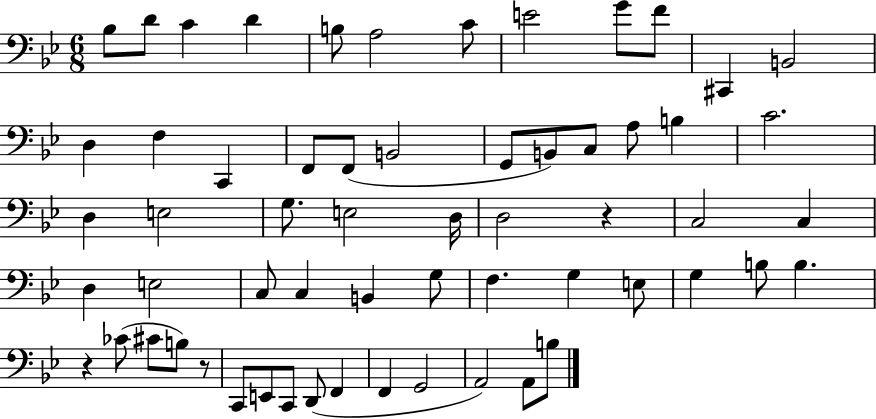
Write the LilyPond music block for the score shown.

{
  \clef bass
  \numericTimeSignature
  \time 6/8
  \key bes \major
  bes8 d'8 c'4 d'4 | b8 a2 c'8 | e'2 g'8 f'8 | cis,4 b,2 | \break d4 f4 c,4 | f,8 f,8( b,2 | g,8 b,8) c8 a8 b4 | c'2. | \break d4 e2 | g8. e2 d16 | d2 r4 | c2 c4 | \break d4 e2 | c8 c4 b,4 g8 | f4. g4 e8 | g4 b8 b4. | \break r4 ces'8( cis'8 b8) r8 | c,8 e,8 c,8 d,8( f,4 | f,4 g,2 | a,2) a,8 b8 | \break \bar "|."
}